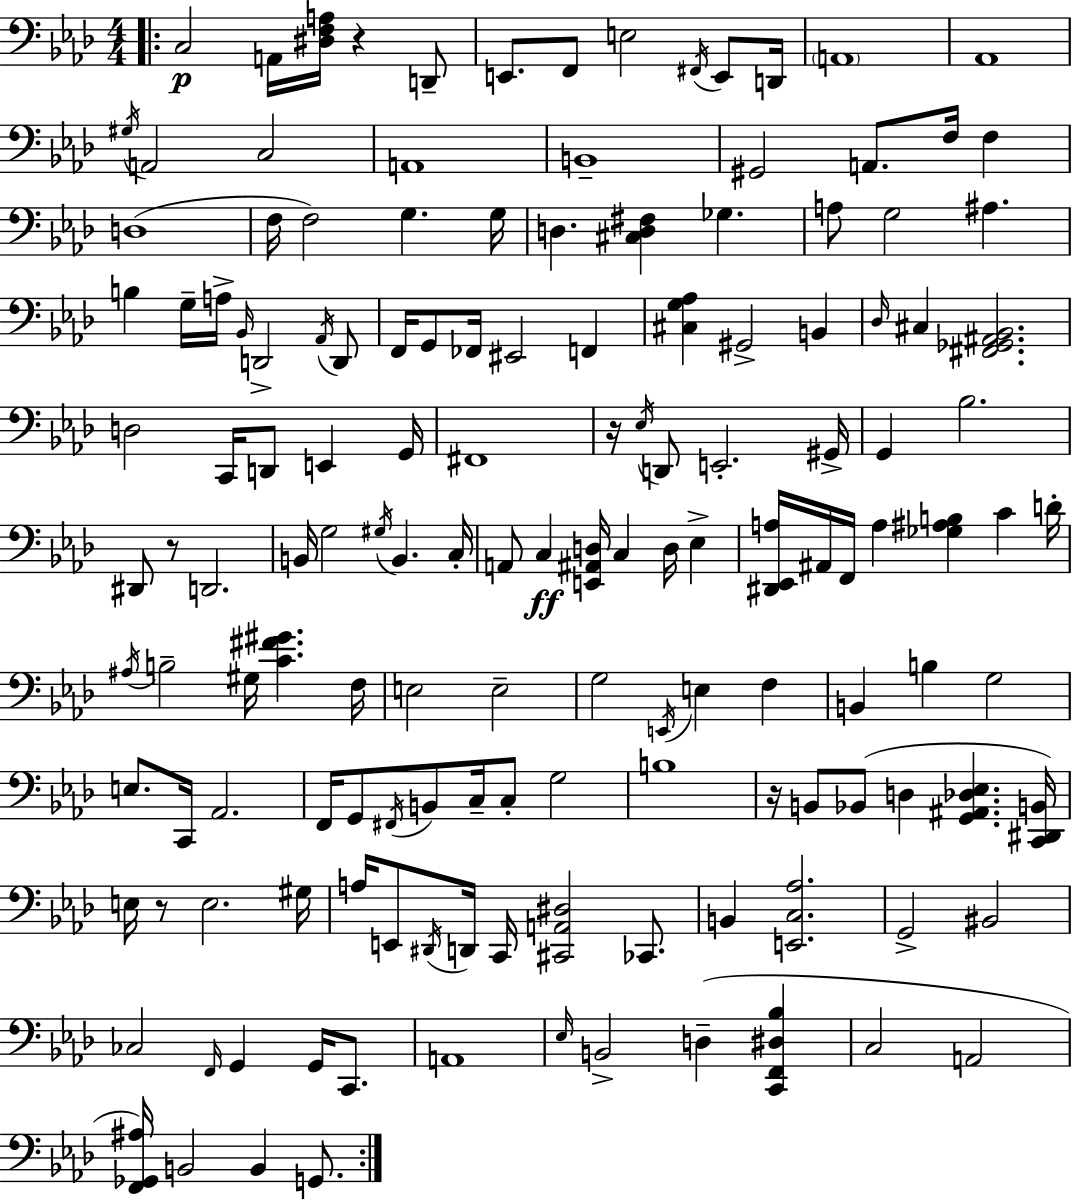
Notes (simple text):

C3/h A2/s [D#3,F3,A3]/s R/q D2/e E2/e. F2/e E3/h {F#2/s} E2/e D2/s A2/w Ab2/w {G#3/s} A2/h C3/h A2/w B2/w G#2/h A2/e. F3/s F3/q D3/w F3/s F3/h G3/q. G3/s D3/q. [C#3,D3,F#3]/q Gb3/q. A3/e G3/h A#3/q. B3/q G3/s A3/s {Bb2/s} D2/h {Ab2/s} D2/e F2/s G2/e Fb2/s E#2/h F2/q [C#3,G3,Ab3]/q G#2/h B2/q {Db3/s} C#3/q [F#2,Gb2,A#2,Bb2]/h. D3/h C2/s D2/e E2/q G2/s F#2/w R/s {Eb3/s} D2/e E2/h. G#2/s G2/q Bb3/h. D#2/e R/e D2/h. B2/s G3/h {G#3/s} B2/q. C3/s A2/e C3/q [E2,A#2,D3]/s C3/q D3/s Eb3/q [D#2,Eb2,A3]/s A#2/s F2/s A3/q [Gb3,A#3,B3]/q C4/q D4/s {A#3/s} B3/h G#3/s [C4,F#4,G#4]/q. F3/s E3/h E3/h G3/h {E2/s} E3/q F3/q B2/q B3/q G3/h E3/e. C2/s Ab2/h. F2/s G2/e {F#2/s} B2/e C3/s C3/e G3/h B3/w R/s B2/e Bb2/e D3/q [G2,A#2,Db3,Eb3]/q. [C2,D#2,B2]/s E3/s R/e E3/h. G#3/s A3/s E2/e {D#2/s} D2/s C2/s [C#2,A2,D#3]/h Cb2/e. B2/q [E2,C3,Ab3]/h. G2/h B#2/h Cb3/h {F2/s} G2/q G2/s C2/e. A2/w {Eb3/s} B2/h D3/q [C2,F2,D#3,Bb3]/q C3/h A2/h [F2,Gb2,A#3]/s B2/h B2/q G2/e.